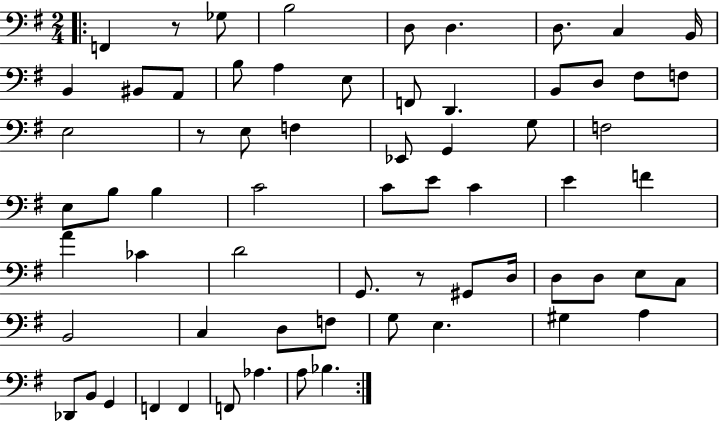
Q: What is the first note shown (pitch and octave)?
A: F2